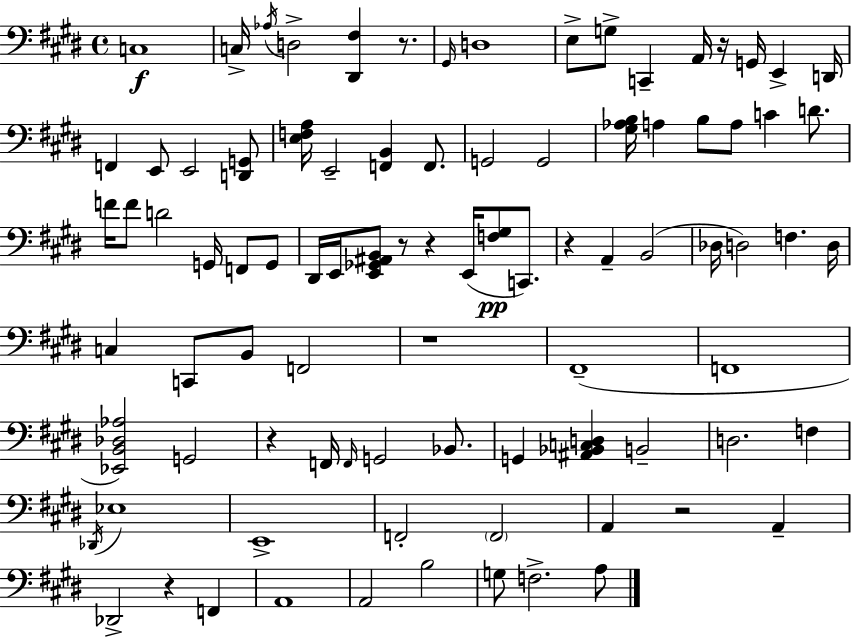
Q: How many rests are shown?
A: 9